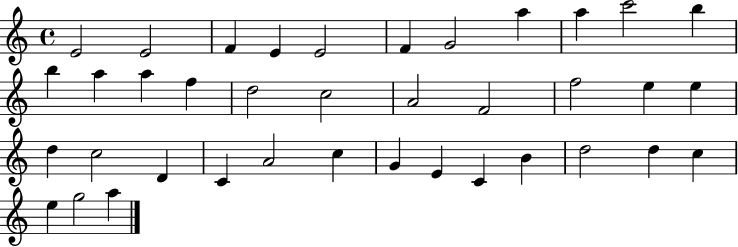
E4/h E4/h F4/q E4/q E4/h F4/q G4/h A5/q A5/q C6/h B5/q B5/q A5/q A5/q F5/q D5/h C5/h A4/h F4/h F5/h E5/q E5/q D5/q C5/h D4/q C4/q A4/h C5/q G4/q E4/q C4/q B4/q D5/h D5/q C5/q E5/q G5/h A5/q